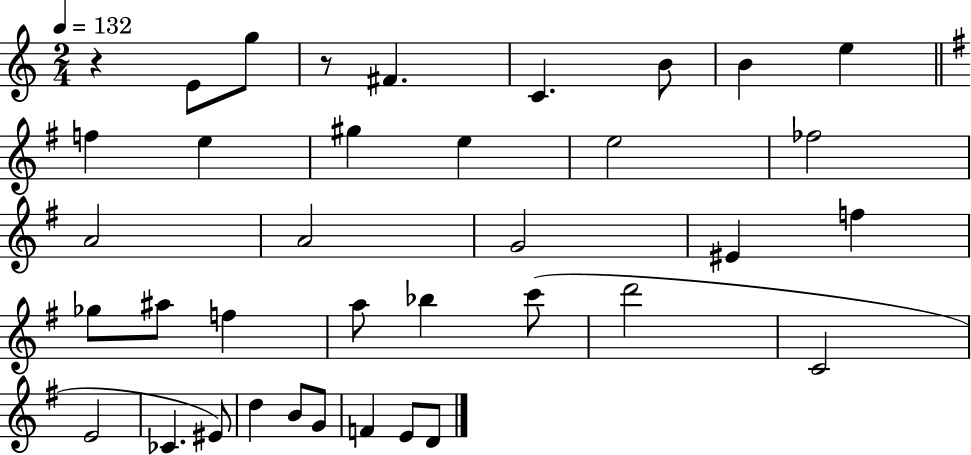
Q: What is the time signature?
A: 2/4